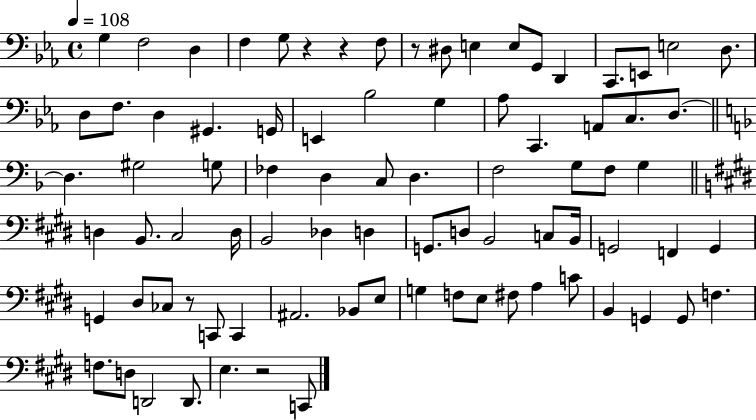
{
  \clef bass
  \time 4/4
  \defaultTimeSignature
  \key ees \major
  \tempo 4 = 108
  g4 f2 d4 | f4 g8 r4 r4 f8 | r8 dis8 e4 e8 g,8 d,4 | c,8. e,8 e2 d8. | \break d8 f8. d4 gis,4. g,16 | e,4 bes2 g4 | aes8 c,4. a,8 c8. d8.~ | \bar "||" \break \key d \minor d4. gis2 g8 | fes4 d4 c8 d4. | f2 g8 f8 g4 | \bar "||" \break \key e \major d4 b,8. cis2 d16 | b,2 des4 d4 | g,8. d8 b,2 c8 b,16 | g,2 f,4 g,4 | \break g,4 dis8 ces8 r8 c,8 c,4 | ais,2. bes,8 e8 | g4 f8 e8 fis8 a4 c'8 | b,4 g,4 g,8 f4. | \break f8. d8 d,2 d,8. | e4. r2 c,8 | \bar "|."
}